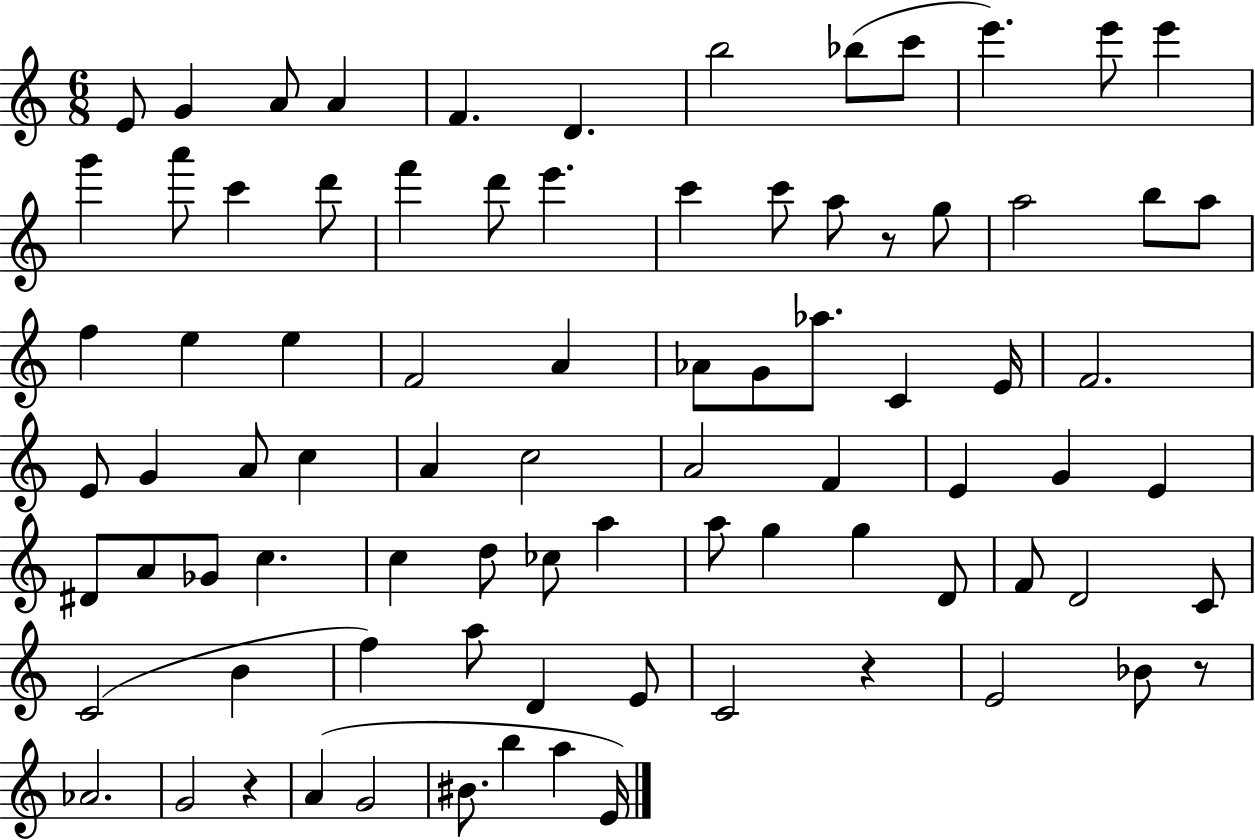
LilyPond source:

{
  \clef treble
  \numericTimeSignature
  \time 6/8
  \key c \major
  e'8 g'4 a'8 a'4 | f'4. d'4. | b''2 bes''8( c'''8 | e'''4.) e'''8 e'''4 | \break g'''4 a'''8 c'''4 d'''8 | f'''4 d'''8 e'''4. | c'''4 c'''8 a''8 r8 g''8 | a''2 b''8 a''8 | \break f''4 e''4 e''4 | f'2 a'4 | aes'8 g'8 aes''8. c'4 e'16 | f'2. | \break e'8 g'4 a'8 c''4 | a'4 c''2 | a'2 f'4 | e'4 g'4 e'4 | \break dis'8 a'8 ges'8 c''4. | c''4 d''8 ces''8 a''4 | a''8 g''4 g''4 d'8 | f'8 d'2 c'8 | \break c'2( b'4 | f''4) a''8 d'4 e'8 | c'2 r4 | e'2 bes'8 r8 | \break aes'2. | g'2 r4 | a'4( g'2 | bis'8. b''4 a''4 e'16) | \break \bar "|."
}